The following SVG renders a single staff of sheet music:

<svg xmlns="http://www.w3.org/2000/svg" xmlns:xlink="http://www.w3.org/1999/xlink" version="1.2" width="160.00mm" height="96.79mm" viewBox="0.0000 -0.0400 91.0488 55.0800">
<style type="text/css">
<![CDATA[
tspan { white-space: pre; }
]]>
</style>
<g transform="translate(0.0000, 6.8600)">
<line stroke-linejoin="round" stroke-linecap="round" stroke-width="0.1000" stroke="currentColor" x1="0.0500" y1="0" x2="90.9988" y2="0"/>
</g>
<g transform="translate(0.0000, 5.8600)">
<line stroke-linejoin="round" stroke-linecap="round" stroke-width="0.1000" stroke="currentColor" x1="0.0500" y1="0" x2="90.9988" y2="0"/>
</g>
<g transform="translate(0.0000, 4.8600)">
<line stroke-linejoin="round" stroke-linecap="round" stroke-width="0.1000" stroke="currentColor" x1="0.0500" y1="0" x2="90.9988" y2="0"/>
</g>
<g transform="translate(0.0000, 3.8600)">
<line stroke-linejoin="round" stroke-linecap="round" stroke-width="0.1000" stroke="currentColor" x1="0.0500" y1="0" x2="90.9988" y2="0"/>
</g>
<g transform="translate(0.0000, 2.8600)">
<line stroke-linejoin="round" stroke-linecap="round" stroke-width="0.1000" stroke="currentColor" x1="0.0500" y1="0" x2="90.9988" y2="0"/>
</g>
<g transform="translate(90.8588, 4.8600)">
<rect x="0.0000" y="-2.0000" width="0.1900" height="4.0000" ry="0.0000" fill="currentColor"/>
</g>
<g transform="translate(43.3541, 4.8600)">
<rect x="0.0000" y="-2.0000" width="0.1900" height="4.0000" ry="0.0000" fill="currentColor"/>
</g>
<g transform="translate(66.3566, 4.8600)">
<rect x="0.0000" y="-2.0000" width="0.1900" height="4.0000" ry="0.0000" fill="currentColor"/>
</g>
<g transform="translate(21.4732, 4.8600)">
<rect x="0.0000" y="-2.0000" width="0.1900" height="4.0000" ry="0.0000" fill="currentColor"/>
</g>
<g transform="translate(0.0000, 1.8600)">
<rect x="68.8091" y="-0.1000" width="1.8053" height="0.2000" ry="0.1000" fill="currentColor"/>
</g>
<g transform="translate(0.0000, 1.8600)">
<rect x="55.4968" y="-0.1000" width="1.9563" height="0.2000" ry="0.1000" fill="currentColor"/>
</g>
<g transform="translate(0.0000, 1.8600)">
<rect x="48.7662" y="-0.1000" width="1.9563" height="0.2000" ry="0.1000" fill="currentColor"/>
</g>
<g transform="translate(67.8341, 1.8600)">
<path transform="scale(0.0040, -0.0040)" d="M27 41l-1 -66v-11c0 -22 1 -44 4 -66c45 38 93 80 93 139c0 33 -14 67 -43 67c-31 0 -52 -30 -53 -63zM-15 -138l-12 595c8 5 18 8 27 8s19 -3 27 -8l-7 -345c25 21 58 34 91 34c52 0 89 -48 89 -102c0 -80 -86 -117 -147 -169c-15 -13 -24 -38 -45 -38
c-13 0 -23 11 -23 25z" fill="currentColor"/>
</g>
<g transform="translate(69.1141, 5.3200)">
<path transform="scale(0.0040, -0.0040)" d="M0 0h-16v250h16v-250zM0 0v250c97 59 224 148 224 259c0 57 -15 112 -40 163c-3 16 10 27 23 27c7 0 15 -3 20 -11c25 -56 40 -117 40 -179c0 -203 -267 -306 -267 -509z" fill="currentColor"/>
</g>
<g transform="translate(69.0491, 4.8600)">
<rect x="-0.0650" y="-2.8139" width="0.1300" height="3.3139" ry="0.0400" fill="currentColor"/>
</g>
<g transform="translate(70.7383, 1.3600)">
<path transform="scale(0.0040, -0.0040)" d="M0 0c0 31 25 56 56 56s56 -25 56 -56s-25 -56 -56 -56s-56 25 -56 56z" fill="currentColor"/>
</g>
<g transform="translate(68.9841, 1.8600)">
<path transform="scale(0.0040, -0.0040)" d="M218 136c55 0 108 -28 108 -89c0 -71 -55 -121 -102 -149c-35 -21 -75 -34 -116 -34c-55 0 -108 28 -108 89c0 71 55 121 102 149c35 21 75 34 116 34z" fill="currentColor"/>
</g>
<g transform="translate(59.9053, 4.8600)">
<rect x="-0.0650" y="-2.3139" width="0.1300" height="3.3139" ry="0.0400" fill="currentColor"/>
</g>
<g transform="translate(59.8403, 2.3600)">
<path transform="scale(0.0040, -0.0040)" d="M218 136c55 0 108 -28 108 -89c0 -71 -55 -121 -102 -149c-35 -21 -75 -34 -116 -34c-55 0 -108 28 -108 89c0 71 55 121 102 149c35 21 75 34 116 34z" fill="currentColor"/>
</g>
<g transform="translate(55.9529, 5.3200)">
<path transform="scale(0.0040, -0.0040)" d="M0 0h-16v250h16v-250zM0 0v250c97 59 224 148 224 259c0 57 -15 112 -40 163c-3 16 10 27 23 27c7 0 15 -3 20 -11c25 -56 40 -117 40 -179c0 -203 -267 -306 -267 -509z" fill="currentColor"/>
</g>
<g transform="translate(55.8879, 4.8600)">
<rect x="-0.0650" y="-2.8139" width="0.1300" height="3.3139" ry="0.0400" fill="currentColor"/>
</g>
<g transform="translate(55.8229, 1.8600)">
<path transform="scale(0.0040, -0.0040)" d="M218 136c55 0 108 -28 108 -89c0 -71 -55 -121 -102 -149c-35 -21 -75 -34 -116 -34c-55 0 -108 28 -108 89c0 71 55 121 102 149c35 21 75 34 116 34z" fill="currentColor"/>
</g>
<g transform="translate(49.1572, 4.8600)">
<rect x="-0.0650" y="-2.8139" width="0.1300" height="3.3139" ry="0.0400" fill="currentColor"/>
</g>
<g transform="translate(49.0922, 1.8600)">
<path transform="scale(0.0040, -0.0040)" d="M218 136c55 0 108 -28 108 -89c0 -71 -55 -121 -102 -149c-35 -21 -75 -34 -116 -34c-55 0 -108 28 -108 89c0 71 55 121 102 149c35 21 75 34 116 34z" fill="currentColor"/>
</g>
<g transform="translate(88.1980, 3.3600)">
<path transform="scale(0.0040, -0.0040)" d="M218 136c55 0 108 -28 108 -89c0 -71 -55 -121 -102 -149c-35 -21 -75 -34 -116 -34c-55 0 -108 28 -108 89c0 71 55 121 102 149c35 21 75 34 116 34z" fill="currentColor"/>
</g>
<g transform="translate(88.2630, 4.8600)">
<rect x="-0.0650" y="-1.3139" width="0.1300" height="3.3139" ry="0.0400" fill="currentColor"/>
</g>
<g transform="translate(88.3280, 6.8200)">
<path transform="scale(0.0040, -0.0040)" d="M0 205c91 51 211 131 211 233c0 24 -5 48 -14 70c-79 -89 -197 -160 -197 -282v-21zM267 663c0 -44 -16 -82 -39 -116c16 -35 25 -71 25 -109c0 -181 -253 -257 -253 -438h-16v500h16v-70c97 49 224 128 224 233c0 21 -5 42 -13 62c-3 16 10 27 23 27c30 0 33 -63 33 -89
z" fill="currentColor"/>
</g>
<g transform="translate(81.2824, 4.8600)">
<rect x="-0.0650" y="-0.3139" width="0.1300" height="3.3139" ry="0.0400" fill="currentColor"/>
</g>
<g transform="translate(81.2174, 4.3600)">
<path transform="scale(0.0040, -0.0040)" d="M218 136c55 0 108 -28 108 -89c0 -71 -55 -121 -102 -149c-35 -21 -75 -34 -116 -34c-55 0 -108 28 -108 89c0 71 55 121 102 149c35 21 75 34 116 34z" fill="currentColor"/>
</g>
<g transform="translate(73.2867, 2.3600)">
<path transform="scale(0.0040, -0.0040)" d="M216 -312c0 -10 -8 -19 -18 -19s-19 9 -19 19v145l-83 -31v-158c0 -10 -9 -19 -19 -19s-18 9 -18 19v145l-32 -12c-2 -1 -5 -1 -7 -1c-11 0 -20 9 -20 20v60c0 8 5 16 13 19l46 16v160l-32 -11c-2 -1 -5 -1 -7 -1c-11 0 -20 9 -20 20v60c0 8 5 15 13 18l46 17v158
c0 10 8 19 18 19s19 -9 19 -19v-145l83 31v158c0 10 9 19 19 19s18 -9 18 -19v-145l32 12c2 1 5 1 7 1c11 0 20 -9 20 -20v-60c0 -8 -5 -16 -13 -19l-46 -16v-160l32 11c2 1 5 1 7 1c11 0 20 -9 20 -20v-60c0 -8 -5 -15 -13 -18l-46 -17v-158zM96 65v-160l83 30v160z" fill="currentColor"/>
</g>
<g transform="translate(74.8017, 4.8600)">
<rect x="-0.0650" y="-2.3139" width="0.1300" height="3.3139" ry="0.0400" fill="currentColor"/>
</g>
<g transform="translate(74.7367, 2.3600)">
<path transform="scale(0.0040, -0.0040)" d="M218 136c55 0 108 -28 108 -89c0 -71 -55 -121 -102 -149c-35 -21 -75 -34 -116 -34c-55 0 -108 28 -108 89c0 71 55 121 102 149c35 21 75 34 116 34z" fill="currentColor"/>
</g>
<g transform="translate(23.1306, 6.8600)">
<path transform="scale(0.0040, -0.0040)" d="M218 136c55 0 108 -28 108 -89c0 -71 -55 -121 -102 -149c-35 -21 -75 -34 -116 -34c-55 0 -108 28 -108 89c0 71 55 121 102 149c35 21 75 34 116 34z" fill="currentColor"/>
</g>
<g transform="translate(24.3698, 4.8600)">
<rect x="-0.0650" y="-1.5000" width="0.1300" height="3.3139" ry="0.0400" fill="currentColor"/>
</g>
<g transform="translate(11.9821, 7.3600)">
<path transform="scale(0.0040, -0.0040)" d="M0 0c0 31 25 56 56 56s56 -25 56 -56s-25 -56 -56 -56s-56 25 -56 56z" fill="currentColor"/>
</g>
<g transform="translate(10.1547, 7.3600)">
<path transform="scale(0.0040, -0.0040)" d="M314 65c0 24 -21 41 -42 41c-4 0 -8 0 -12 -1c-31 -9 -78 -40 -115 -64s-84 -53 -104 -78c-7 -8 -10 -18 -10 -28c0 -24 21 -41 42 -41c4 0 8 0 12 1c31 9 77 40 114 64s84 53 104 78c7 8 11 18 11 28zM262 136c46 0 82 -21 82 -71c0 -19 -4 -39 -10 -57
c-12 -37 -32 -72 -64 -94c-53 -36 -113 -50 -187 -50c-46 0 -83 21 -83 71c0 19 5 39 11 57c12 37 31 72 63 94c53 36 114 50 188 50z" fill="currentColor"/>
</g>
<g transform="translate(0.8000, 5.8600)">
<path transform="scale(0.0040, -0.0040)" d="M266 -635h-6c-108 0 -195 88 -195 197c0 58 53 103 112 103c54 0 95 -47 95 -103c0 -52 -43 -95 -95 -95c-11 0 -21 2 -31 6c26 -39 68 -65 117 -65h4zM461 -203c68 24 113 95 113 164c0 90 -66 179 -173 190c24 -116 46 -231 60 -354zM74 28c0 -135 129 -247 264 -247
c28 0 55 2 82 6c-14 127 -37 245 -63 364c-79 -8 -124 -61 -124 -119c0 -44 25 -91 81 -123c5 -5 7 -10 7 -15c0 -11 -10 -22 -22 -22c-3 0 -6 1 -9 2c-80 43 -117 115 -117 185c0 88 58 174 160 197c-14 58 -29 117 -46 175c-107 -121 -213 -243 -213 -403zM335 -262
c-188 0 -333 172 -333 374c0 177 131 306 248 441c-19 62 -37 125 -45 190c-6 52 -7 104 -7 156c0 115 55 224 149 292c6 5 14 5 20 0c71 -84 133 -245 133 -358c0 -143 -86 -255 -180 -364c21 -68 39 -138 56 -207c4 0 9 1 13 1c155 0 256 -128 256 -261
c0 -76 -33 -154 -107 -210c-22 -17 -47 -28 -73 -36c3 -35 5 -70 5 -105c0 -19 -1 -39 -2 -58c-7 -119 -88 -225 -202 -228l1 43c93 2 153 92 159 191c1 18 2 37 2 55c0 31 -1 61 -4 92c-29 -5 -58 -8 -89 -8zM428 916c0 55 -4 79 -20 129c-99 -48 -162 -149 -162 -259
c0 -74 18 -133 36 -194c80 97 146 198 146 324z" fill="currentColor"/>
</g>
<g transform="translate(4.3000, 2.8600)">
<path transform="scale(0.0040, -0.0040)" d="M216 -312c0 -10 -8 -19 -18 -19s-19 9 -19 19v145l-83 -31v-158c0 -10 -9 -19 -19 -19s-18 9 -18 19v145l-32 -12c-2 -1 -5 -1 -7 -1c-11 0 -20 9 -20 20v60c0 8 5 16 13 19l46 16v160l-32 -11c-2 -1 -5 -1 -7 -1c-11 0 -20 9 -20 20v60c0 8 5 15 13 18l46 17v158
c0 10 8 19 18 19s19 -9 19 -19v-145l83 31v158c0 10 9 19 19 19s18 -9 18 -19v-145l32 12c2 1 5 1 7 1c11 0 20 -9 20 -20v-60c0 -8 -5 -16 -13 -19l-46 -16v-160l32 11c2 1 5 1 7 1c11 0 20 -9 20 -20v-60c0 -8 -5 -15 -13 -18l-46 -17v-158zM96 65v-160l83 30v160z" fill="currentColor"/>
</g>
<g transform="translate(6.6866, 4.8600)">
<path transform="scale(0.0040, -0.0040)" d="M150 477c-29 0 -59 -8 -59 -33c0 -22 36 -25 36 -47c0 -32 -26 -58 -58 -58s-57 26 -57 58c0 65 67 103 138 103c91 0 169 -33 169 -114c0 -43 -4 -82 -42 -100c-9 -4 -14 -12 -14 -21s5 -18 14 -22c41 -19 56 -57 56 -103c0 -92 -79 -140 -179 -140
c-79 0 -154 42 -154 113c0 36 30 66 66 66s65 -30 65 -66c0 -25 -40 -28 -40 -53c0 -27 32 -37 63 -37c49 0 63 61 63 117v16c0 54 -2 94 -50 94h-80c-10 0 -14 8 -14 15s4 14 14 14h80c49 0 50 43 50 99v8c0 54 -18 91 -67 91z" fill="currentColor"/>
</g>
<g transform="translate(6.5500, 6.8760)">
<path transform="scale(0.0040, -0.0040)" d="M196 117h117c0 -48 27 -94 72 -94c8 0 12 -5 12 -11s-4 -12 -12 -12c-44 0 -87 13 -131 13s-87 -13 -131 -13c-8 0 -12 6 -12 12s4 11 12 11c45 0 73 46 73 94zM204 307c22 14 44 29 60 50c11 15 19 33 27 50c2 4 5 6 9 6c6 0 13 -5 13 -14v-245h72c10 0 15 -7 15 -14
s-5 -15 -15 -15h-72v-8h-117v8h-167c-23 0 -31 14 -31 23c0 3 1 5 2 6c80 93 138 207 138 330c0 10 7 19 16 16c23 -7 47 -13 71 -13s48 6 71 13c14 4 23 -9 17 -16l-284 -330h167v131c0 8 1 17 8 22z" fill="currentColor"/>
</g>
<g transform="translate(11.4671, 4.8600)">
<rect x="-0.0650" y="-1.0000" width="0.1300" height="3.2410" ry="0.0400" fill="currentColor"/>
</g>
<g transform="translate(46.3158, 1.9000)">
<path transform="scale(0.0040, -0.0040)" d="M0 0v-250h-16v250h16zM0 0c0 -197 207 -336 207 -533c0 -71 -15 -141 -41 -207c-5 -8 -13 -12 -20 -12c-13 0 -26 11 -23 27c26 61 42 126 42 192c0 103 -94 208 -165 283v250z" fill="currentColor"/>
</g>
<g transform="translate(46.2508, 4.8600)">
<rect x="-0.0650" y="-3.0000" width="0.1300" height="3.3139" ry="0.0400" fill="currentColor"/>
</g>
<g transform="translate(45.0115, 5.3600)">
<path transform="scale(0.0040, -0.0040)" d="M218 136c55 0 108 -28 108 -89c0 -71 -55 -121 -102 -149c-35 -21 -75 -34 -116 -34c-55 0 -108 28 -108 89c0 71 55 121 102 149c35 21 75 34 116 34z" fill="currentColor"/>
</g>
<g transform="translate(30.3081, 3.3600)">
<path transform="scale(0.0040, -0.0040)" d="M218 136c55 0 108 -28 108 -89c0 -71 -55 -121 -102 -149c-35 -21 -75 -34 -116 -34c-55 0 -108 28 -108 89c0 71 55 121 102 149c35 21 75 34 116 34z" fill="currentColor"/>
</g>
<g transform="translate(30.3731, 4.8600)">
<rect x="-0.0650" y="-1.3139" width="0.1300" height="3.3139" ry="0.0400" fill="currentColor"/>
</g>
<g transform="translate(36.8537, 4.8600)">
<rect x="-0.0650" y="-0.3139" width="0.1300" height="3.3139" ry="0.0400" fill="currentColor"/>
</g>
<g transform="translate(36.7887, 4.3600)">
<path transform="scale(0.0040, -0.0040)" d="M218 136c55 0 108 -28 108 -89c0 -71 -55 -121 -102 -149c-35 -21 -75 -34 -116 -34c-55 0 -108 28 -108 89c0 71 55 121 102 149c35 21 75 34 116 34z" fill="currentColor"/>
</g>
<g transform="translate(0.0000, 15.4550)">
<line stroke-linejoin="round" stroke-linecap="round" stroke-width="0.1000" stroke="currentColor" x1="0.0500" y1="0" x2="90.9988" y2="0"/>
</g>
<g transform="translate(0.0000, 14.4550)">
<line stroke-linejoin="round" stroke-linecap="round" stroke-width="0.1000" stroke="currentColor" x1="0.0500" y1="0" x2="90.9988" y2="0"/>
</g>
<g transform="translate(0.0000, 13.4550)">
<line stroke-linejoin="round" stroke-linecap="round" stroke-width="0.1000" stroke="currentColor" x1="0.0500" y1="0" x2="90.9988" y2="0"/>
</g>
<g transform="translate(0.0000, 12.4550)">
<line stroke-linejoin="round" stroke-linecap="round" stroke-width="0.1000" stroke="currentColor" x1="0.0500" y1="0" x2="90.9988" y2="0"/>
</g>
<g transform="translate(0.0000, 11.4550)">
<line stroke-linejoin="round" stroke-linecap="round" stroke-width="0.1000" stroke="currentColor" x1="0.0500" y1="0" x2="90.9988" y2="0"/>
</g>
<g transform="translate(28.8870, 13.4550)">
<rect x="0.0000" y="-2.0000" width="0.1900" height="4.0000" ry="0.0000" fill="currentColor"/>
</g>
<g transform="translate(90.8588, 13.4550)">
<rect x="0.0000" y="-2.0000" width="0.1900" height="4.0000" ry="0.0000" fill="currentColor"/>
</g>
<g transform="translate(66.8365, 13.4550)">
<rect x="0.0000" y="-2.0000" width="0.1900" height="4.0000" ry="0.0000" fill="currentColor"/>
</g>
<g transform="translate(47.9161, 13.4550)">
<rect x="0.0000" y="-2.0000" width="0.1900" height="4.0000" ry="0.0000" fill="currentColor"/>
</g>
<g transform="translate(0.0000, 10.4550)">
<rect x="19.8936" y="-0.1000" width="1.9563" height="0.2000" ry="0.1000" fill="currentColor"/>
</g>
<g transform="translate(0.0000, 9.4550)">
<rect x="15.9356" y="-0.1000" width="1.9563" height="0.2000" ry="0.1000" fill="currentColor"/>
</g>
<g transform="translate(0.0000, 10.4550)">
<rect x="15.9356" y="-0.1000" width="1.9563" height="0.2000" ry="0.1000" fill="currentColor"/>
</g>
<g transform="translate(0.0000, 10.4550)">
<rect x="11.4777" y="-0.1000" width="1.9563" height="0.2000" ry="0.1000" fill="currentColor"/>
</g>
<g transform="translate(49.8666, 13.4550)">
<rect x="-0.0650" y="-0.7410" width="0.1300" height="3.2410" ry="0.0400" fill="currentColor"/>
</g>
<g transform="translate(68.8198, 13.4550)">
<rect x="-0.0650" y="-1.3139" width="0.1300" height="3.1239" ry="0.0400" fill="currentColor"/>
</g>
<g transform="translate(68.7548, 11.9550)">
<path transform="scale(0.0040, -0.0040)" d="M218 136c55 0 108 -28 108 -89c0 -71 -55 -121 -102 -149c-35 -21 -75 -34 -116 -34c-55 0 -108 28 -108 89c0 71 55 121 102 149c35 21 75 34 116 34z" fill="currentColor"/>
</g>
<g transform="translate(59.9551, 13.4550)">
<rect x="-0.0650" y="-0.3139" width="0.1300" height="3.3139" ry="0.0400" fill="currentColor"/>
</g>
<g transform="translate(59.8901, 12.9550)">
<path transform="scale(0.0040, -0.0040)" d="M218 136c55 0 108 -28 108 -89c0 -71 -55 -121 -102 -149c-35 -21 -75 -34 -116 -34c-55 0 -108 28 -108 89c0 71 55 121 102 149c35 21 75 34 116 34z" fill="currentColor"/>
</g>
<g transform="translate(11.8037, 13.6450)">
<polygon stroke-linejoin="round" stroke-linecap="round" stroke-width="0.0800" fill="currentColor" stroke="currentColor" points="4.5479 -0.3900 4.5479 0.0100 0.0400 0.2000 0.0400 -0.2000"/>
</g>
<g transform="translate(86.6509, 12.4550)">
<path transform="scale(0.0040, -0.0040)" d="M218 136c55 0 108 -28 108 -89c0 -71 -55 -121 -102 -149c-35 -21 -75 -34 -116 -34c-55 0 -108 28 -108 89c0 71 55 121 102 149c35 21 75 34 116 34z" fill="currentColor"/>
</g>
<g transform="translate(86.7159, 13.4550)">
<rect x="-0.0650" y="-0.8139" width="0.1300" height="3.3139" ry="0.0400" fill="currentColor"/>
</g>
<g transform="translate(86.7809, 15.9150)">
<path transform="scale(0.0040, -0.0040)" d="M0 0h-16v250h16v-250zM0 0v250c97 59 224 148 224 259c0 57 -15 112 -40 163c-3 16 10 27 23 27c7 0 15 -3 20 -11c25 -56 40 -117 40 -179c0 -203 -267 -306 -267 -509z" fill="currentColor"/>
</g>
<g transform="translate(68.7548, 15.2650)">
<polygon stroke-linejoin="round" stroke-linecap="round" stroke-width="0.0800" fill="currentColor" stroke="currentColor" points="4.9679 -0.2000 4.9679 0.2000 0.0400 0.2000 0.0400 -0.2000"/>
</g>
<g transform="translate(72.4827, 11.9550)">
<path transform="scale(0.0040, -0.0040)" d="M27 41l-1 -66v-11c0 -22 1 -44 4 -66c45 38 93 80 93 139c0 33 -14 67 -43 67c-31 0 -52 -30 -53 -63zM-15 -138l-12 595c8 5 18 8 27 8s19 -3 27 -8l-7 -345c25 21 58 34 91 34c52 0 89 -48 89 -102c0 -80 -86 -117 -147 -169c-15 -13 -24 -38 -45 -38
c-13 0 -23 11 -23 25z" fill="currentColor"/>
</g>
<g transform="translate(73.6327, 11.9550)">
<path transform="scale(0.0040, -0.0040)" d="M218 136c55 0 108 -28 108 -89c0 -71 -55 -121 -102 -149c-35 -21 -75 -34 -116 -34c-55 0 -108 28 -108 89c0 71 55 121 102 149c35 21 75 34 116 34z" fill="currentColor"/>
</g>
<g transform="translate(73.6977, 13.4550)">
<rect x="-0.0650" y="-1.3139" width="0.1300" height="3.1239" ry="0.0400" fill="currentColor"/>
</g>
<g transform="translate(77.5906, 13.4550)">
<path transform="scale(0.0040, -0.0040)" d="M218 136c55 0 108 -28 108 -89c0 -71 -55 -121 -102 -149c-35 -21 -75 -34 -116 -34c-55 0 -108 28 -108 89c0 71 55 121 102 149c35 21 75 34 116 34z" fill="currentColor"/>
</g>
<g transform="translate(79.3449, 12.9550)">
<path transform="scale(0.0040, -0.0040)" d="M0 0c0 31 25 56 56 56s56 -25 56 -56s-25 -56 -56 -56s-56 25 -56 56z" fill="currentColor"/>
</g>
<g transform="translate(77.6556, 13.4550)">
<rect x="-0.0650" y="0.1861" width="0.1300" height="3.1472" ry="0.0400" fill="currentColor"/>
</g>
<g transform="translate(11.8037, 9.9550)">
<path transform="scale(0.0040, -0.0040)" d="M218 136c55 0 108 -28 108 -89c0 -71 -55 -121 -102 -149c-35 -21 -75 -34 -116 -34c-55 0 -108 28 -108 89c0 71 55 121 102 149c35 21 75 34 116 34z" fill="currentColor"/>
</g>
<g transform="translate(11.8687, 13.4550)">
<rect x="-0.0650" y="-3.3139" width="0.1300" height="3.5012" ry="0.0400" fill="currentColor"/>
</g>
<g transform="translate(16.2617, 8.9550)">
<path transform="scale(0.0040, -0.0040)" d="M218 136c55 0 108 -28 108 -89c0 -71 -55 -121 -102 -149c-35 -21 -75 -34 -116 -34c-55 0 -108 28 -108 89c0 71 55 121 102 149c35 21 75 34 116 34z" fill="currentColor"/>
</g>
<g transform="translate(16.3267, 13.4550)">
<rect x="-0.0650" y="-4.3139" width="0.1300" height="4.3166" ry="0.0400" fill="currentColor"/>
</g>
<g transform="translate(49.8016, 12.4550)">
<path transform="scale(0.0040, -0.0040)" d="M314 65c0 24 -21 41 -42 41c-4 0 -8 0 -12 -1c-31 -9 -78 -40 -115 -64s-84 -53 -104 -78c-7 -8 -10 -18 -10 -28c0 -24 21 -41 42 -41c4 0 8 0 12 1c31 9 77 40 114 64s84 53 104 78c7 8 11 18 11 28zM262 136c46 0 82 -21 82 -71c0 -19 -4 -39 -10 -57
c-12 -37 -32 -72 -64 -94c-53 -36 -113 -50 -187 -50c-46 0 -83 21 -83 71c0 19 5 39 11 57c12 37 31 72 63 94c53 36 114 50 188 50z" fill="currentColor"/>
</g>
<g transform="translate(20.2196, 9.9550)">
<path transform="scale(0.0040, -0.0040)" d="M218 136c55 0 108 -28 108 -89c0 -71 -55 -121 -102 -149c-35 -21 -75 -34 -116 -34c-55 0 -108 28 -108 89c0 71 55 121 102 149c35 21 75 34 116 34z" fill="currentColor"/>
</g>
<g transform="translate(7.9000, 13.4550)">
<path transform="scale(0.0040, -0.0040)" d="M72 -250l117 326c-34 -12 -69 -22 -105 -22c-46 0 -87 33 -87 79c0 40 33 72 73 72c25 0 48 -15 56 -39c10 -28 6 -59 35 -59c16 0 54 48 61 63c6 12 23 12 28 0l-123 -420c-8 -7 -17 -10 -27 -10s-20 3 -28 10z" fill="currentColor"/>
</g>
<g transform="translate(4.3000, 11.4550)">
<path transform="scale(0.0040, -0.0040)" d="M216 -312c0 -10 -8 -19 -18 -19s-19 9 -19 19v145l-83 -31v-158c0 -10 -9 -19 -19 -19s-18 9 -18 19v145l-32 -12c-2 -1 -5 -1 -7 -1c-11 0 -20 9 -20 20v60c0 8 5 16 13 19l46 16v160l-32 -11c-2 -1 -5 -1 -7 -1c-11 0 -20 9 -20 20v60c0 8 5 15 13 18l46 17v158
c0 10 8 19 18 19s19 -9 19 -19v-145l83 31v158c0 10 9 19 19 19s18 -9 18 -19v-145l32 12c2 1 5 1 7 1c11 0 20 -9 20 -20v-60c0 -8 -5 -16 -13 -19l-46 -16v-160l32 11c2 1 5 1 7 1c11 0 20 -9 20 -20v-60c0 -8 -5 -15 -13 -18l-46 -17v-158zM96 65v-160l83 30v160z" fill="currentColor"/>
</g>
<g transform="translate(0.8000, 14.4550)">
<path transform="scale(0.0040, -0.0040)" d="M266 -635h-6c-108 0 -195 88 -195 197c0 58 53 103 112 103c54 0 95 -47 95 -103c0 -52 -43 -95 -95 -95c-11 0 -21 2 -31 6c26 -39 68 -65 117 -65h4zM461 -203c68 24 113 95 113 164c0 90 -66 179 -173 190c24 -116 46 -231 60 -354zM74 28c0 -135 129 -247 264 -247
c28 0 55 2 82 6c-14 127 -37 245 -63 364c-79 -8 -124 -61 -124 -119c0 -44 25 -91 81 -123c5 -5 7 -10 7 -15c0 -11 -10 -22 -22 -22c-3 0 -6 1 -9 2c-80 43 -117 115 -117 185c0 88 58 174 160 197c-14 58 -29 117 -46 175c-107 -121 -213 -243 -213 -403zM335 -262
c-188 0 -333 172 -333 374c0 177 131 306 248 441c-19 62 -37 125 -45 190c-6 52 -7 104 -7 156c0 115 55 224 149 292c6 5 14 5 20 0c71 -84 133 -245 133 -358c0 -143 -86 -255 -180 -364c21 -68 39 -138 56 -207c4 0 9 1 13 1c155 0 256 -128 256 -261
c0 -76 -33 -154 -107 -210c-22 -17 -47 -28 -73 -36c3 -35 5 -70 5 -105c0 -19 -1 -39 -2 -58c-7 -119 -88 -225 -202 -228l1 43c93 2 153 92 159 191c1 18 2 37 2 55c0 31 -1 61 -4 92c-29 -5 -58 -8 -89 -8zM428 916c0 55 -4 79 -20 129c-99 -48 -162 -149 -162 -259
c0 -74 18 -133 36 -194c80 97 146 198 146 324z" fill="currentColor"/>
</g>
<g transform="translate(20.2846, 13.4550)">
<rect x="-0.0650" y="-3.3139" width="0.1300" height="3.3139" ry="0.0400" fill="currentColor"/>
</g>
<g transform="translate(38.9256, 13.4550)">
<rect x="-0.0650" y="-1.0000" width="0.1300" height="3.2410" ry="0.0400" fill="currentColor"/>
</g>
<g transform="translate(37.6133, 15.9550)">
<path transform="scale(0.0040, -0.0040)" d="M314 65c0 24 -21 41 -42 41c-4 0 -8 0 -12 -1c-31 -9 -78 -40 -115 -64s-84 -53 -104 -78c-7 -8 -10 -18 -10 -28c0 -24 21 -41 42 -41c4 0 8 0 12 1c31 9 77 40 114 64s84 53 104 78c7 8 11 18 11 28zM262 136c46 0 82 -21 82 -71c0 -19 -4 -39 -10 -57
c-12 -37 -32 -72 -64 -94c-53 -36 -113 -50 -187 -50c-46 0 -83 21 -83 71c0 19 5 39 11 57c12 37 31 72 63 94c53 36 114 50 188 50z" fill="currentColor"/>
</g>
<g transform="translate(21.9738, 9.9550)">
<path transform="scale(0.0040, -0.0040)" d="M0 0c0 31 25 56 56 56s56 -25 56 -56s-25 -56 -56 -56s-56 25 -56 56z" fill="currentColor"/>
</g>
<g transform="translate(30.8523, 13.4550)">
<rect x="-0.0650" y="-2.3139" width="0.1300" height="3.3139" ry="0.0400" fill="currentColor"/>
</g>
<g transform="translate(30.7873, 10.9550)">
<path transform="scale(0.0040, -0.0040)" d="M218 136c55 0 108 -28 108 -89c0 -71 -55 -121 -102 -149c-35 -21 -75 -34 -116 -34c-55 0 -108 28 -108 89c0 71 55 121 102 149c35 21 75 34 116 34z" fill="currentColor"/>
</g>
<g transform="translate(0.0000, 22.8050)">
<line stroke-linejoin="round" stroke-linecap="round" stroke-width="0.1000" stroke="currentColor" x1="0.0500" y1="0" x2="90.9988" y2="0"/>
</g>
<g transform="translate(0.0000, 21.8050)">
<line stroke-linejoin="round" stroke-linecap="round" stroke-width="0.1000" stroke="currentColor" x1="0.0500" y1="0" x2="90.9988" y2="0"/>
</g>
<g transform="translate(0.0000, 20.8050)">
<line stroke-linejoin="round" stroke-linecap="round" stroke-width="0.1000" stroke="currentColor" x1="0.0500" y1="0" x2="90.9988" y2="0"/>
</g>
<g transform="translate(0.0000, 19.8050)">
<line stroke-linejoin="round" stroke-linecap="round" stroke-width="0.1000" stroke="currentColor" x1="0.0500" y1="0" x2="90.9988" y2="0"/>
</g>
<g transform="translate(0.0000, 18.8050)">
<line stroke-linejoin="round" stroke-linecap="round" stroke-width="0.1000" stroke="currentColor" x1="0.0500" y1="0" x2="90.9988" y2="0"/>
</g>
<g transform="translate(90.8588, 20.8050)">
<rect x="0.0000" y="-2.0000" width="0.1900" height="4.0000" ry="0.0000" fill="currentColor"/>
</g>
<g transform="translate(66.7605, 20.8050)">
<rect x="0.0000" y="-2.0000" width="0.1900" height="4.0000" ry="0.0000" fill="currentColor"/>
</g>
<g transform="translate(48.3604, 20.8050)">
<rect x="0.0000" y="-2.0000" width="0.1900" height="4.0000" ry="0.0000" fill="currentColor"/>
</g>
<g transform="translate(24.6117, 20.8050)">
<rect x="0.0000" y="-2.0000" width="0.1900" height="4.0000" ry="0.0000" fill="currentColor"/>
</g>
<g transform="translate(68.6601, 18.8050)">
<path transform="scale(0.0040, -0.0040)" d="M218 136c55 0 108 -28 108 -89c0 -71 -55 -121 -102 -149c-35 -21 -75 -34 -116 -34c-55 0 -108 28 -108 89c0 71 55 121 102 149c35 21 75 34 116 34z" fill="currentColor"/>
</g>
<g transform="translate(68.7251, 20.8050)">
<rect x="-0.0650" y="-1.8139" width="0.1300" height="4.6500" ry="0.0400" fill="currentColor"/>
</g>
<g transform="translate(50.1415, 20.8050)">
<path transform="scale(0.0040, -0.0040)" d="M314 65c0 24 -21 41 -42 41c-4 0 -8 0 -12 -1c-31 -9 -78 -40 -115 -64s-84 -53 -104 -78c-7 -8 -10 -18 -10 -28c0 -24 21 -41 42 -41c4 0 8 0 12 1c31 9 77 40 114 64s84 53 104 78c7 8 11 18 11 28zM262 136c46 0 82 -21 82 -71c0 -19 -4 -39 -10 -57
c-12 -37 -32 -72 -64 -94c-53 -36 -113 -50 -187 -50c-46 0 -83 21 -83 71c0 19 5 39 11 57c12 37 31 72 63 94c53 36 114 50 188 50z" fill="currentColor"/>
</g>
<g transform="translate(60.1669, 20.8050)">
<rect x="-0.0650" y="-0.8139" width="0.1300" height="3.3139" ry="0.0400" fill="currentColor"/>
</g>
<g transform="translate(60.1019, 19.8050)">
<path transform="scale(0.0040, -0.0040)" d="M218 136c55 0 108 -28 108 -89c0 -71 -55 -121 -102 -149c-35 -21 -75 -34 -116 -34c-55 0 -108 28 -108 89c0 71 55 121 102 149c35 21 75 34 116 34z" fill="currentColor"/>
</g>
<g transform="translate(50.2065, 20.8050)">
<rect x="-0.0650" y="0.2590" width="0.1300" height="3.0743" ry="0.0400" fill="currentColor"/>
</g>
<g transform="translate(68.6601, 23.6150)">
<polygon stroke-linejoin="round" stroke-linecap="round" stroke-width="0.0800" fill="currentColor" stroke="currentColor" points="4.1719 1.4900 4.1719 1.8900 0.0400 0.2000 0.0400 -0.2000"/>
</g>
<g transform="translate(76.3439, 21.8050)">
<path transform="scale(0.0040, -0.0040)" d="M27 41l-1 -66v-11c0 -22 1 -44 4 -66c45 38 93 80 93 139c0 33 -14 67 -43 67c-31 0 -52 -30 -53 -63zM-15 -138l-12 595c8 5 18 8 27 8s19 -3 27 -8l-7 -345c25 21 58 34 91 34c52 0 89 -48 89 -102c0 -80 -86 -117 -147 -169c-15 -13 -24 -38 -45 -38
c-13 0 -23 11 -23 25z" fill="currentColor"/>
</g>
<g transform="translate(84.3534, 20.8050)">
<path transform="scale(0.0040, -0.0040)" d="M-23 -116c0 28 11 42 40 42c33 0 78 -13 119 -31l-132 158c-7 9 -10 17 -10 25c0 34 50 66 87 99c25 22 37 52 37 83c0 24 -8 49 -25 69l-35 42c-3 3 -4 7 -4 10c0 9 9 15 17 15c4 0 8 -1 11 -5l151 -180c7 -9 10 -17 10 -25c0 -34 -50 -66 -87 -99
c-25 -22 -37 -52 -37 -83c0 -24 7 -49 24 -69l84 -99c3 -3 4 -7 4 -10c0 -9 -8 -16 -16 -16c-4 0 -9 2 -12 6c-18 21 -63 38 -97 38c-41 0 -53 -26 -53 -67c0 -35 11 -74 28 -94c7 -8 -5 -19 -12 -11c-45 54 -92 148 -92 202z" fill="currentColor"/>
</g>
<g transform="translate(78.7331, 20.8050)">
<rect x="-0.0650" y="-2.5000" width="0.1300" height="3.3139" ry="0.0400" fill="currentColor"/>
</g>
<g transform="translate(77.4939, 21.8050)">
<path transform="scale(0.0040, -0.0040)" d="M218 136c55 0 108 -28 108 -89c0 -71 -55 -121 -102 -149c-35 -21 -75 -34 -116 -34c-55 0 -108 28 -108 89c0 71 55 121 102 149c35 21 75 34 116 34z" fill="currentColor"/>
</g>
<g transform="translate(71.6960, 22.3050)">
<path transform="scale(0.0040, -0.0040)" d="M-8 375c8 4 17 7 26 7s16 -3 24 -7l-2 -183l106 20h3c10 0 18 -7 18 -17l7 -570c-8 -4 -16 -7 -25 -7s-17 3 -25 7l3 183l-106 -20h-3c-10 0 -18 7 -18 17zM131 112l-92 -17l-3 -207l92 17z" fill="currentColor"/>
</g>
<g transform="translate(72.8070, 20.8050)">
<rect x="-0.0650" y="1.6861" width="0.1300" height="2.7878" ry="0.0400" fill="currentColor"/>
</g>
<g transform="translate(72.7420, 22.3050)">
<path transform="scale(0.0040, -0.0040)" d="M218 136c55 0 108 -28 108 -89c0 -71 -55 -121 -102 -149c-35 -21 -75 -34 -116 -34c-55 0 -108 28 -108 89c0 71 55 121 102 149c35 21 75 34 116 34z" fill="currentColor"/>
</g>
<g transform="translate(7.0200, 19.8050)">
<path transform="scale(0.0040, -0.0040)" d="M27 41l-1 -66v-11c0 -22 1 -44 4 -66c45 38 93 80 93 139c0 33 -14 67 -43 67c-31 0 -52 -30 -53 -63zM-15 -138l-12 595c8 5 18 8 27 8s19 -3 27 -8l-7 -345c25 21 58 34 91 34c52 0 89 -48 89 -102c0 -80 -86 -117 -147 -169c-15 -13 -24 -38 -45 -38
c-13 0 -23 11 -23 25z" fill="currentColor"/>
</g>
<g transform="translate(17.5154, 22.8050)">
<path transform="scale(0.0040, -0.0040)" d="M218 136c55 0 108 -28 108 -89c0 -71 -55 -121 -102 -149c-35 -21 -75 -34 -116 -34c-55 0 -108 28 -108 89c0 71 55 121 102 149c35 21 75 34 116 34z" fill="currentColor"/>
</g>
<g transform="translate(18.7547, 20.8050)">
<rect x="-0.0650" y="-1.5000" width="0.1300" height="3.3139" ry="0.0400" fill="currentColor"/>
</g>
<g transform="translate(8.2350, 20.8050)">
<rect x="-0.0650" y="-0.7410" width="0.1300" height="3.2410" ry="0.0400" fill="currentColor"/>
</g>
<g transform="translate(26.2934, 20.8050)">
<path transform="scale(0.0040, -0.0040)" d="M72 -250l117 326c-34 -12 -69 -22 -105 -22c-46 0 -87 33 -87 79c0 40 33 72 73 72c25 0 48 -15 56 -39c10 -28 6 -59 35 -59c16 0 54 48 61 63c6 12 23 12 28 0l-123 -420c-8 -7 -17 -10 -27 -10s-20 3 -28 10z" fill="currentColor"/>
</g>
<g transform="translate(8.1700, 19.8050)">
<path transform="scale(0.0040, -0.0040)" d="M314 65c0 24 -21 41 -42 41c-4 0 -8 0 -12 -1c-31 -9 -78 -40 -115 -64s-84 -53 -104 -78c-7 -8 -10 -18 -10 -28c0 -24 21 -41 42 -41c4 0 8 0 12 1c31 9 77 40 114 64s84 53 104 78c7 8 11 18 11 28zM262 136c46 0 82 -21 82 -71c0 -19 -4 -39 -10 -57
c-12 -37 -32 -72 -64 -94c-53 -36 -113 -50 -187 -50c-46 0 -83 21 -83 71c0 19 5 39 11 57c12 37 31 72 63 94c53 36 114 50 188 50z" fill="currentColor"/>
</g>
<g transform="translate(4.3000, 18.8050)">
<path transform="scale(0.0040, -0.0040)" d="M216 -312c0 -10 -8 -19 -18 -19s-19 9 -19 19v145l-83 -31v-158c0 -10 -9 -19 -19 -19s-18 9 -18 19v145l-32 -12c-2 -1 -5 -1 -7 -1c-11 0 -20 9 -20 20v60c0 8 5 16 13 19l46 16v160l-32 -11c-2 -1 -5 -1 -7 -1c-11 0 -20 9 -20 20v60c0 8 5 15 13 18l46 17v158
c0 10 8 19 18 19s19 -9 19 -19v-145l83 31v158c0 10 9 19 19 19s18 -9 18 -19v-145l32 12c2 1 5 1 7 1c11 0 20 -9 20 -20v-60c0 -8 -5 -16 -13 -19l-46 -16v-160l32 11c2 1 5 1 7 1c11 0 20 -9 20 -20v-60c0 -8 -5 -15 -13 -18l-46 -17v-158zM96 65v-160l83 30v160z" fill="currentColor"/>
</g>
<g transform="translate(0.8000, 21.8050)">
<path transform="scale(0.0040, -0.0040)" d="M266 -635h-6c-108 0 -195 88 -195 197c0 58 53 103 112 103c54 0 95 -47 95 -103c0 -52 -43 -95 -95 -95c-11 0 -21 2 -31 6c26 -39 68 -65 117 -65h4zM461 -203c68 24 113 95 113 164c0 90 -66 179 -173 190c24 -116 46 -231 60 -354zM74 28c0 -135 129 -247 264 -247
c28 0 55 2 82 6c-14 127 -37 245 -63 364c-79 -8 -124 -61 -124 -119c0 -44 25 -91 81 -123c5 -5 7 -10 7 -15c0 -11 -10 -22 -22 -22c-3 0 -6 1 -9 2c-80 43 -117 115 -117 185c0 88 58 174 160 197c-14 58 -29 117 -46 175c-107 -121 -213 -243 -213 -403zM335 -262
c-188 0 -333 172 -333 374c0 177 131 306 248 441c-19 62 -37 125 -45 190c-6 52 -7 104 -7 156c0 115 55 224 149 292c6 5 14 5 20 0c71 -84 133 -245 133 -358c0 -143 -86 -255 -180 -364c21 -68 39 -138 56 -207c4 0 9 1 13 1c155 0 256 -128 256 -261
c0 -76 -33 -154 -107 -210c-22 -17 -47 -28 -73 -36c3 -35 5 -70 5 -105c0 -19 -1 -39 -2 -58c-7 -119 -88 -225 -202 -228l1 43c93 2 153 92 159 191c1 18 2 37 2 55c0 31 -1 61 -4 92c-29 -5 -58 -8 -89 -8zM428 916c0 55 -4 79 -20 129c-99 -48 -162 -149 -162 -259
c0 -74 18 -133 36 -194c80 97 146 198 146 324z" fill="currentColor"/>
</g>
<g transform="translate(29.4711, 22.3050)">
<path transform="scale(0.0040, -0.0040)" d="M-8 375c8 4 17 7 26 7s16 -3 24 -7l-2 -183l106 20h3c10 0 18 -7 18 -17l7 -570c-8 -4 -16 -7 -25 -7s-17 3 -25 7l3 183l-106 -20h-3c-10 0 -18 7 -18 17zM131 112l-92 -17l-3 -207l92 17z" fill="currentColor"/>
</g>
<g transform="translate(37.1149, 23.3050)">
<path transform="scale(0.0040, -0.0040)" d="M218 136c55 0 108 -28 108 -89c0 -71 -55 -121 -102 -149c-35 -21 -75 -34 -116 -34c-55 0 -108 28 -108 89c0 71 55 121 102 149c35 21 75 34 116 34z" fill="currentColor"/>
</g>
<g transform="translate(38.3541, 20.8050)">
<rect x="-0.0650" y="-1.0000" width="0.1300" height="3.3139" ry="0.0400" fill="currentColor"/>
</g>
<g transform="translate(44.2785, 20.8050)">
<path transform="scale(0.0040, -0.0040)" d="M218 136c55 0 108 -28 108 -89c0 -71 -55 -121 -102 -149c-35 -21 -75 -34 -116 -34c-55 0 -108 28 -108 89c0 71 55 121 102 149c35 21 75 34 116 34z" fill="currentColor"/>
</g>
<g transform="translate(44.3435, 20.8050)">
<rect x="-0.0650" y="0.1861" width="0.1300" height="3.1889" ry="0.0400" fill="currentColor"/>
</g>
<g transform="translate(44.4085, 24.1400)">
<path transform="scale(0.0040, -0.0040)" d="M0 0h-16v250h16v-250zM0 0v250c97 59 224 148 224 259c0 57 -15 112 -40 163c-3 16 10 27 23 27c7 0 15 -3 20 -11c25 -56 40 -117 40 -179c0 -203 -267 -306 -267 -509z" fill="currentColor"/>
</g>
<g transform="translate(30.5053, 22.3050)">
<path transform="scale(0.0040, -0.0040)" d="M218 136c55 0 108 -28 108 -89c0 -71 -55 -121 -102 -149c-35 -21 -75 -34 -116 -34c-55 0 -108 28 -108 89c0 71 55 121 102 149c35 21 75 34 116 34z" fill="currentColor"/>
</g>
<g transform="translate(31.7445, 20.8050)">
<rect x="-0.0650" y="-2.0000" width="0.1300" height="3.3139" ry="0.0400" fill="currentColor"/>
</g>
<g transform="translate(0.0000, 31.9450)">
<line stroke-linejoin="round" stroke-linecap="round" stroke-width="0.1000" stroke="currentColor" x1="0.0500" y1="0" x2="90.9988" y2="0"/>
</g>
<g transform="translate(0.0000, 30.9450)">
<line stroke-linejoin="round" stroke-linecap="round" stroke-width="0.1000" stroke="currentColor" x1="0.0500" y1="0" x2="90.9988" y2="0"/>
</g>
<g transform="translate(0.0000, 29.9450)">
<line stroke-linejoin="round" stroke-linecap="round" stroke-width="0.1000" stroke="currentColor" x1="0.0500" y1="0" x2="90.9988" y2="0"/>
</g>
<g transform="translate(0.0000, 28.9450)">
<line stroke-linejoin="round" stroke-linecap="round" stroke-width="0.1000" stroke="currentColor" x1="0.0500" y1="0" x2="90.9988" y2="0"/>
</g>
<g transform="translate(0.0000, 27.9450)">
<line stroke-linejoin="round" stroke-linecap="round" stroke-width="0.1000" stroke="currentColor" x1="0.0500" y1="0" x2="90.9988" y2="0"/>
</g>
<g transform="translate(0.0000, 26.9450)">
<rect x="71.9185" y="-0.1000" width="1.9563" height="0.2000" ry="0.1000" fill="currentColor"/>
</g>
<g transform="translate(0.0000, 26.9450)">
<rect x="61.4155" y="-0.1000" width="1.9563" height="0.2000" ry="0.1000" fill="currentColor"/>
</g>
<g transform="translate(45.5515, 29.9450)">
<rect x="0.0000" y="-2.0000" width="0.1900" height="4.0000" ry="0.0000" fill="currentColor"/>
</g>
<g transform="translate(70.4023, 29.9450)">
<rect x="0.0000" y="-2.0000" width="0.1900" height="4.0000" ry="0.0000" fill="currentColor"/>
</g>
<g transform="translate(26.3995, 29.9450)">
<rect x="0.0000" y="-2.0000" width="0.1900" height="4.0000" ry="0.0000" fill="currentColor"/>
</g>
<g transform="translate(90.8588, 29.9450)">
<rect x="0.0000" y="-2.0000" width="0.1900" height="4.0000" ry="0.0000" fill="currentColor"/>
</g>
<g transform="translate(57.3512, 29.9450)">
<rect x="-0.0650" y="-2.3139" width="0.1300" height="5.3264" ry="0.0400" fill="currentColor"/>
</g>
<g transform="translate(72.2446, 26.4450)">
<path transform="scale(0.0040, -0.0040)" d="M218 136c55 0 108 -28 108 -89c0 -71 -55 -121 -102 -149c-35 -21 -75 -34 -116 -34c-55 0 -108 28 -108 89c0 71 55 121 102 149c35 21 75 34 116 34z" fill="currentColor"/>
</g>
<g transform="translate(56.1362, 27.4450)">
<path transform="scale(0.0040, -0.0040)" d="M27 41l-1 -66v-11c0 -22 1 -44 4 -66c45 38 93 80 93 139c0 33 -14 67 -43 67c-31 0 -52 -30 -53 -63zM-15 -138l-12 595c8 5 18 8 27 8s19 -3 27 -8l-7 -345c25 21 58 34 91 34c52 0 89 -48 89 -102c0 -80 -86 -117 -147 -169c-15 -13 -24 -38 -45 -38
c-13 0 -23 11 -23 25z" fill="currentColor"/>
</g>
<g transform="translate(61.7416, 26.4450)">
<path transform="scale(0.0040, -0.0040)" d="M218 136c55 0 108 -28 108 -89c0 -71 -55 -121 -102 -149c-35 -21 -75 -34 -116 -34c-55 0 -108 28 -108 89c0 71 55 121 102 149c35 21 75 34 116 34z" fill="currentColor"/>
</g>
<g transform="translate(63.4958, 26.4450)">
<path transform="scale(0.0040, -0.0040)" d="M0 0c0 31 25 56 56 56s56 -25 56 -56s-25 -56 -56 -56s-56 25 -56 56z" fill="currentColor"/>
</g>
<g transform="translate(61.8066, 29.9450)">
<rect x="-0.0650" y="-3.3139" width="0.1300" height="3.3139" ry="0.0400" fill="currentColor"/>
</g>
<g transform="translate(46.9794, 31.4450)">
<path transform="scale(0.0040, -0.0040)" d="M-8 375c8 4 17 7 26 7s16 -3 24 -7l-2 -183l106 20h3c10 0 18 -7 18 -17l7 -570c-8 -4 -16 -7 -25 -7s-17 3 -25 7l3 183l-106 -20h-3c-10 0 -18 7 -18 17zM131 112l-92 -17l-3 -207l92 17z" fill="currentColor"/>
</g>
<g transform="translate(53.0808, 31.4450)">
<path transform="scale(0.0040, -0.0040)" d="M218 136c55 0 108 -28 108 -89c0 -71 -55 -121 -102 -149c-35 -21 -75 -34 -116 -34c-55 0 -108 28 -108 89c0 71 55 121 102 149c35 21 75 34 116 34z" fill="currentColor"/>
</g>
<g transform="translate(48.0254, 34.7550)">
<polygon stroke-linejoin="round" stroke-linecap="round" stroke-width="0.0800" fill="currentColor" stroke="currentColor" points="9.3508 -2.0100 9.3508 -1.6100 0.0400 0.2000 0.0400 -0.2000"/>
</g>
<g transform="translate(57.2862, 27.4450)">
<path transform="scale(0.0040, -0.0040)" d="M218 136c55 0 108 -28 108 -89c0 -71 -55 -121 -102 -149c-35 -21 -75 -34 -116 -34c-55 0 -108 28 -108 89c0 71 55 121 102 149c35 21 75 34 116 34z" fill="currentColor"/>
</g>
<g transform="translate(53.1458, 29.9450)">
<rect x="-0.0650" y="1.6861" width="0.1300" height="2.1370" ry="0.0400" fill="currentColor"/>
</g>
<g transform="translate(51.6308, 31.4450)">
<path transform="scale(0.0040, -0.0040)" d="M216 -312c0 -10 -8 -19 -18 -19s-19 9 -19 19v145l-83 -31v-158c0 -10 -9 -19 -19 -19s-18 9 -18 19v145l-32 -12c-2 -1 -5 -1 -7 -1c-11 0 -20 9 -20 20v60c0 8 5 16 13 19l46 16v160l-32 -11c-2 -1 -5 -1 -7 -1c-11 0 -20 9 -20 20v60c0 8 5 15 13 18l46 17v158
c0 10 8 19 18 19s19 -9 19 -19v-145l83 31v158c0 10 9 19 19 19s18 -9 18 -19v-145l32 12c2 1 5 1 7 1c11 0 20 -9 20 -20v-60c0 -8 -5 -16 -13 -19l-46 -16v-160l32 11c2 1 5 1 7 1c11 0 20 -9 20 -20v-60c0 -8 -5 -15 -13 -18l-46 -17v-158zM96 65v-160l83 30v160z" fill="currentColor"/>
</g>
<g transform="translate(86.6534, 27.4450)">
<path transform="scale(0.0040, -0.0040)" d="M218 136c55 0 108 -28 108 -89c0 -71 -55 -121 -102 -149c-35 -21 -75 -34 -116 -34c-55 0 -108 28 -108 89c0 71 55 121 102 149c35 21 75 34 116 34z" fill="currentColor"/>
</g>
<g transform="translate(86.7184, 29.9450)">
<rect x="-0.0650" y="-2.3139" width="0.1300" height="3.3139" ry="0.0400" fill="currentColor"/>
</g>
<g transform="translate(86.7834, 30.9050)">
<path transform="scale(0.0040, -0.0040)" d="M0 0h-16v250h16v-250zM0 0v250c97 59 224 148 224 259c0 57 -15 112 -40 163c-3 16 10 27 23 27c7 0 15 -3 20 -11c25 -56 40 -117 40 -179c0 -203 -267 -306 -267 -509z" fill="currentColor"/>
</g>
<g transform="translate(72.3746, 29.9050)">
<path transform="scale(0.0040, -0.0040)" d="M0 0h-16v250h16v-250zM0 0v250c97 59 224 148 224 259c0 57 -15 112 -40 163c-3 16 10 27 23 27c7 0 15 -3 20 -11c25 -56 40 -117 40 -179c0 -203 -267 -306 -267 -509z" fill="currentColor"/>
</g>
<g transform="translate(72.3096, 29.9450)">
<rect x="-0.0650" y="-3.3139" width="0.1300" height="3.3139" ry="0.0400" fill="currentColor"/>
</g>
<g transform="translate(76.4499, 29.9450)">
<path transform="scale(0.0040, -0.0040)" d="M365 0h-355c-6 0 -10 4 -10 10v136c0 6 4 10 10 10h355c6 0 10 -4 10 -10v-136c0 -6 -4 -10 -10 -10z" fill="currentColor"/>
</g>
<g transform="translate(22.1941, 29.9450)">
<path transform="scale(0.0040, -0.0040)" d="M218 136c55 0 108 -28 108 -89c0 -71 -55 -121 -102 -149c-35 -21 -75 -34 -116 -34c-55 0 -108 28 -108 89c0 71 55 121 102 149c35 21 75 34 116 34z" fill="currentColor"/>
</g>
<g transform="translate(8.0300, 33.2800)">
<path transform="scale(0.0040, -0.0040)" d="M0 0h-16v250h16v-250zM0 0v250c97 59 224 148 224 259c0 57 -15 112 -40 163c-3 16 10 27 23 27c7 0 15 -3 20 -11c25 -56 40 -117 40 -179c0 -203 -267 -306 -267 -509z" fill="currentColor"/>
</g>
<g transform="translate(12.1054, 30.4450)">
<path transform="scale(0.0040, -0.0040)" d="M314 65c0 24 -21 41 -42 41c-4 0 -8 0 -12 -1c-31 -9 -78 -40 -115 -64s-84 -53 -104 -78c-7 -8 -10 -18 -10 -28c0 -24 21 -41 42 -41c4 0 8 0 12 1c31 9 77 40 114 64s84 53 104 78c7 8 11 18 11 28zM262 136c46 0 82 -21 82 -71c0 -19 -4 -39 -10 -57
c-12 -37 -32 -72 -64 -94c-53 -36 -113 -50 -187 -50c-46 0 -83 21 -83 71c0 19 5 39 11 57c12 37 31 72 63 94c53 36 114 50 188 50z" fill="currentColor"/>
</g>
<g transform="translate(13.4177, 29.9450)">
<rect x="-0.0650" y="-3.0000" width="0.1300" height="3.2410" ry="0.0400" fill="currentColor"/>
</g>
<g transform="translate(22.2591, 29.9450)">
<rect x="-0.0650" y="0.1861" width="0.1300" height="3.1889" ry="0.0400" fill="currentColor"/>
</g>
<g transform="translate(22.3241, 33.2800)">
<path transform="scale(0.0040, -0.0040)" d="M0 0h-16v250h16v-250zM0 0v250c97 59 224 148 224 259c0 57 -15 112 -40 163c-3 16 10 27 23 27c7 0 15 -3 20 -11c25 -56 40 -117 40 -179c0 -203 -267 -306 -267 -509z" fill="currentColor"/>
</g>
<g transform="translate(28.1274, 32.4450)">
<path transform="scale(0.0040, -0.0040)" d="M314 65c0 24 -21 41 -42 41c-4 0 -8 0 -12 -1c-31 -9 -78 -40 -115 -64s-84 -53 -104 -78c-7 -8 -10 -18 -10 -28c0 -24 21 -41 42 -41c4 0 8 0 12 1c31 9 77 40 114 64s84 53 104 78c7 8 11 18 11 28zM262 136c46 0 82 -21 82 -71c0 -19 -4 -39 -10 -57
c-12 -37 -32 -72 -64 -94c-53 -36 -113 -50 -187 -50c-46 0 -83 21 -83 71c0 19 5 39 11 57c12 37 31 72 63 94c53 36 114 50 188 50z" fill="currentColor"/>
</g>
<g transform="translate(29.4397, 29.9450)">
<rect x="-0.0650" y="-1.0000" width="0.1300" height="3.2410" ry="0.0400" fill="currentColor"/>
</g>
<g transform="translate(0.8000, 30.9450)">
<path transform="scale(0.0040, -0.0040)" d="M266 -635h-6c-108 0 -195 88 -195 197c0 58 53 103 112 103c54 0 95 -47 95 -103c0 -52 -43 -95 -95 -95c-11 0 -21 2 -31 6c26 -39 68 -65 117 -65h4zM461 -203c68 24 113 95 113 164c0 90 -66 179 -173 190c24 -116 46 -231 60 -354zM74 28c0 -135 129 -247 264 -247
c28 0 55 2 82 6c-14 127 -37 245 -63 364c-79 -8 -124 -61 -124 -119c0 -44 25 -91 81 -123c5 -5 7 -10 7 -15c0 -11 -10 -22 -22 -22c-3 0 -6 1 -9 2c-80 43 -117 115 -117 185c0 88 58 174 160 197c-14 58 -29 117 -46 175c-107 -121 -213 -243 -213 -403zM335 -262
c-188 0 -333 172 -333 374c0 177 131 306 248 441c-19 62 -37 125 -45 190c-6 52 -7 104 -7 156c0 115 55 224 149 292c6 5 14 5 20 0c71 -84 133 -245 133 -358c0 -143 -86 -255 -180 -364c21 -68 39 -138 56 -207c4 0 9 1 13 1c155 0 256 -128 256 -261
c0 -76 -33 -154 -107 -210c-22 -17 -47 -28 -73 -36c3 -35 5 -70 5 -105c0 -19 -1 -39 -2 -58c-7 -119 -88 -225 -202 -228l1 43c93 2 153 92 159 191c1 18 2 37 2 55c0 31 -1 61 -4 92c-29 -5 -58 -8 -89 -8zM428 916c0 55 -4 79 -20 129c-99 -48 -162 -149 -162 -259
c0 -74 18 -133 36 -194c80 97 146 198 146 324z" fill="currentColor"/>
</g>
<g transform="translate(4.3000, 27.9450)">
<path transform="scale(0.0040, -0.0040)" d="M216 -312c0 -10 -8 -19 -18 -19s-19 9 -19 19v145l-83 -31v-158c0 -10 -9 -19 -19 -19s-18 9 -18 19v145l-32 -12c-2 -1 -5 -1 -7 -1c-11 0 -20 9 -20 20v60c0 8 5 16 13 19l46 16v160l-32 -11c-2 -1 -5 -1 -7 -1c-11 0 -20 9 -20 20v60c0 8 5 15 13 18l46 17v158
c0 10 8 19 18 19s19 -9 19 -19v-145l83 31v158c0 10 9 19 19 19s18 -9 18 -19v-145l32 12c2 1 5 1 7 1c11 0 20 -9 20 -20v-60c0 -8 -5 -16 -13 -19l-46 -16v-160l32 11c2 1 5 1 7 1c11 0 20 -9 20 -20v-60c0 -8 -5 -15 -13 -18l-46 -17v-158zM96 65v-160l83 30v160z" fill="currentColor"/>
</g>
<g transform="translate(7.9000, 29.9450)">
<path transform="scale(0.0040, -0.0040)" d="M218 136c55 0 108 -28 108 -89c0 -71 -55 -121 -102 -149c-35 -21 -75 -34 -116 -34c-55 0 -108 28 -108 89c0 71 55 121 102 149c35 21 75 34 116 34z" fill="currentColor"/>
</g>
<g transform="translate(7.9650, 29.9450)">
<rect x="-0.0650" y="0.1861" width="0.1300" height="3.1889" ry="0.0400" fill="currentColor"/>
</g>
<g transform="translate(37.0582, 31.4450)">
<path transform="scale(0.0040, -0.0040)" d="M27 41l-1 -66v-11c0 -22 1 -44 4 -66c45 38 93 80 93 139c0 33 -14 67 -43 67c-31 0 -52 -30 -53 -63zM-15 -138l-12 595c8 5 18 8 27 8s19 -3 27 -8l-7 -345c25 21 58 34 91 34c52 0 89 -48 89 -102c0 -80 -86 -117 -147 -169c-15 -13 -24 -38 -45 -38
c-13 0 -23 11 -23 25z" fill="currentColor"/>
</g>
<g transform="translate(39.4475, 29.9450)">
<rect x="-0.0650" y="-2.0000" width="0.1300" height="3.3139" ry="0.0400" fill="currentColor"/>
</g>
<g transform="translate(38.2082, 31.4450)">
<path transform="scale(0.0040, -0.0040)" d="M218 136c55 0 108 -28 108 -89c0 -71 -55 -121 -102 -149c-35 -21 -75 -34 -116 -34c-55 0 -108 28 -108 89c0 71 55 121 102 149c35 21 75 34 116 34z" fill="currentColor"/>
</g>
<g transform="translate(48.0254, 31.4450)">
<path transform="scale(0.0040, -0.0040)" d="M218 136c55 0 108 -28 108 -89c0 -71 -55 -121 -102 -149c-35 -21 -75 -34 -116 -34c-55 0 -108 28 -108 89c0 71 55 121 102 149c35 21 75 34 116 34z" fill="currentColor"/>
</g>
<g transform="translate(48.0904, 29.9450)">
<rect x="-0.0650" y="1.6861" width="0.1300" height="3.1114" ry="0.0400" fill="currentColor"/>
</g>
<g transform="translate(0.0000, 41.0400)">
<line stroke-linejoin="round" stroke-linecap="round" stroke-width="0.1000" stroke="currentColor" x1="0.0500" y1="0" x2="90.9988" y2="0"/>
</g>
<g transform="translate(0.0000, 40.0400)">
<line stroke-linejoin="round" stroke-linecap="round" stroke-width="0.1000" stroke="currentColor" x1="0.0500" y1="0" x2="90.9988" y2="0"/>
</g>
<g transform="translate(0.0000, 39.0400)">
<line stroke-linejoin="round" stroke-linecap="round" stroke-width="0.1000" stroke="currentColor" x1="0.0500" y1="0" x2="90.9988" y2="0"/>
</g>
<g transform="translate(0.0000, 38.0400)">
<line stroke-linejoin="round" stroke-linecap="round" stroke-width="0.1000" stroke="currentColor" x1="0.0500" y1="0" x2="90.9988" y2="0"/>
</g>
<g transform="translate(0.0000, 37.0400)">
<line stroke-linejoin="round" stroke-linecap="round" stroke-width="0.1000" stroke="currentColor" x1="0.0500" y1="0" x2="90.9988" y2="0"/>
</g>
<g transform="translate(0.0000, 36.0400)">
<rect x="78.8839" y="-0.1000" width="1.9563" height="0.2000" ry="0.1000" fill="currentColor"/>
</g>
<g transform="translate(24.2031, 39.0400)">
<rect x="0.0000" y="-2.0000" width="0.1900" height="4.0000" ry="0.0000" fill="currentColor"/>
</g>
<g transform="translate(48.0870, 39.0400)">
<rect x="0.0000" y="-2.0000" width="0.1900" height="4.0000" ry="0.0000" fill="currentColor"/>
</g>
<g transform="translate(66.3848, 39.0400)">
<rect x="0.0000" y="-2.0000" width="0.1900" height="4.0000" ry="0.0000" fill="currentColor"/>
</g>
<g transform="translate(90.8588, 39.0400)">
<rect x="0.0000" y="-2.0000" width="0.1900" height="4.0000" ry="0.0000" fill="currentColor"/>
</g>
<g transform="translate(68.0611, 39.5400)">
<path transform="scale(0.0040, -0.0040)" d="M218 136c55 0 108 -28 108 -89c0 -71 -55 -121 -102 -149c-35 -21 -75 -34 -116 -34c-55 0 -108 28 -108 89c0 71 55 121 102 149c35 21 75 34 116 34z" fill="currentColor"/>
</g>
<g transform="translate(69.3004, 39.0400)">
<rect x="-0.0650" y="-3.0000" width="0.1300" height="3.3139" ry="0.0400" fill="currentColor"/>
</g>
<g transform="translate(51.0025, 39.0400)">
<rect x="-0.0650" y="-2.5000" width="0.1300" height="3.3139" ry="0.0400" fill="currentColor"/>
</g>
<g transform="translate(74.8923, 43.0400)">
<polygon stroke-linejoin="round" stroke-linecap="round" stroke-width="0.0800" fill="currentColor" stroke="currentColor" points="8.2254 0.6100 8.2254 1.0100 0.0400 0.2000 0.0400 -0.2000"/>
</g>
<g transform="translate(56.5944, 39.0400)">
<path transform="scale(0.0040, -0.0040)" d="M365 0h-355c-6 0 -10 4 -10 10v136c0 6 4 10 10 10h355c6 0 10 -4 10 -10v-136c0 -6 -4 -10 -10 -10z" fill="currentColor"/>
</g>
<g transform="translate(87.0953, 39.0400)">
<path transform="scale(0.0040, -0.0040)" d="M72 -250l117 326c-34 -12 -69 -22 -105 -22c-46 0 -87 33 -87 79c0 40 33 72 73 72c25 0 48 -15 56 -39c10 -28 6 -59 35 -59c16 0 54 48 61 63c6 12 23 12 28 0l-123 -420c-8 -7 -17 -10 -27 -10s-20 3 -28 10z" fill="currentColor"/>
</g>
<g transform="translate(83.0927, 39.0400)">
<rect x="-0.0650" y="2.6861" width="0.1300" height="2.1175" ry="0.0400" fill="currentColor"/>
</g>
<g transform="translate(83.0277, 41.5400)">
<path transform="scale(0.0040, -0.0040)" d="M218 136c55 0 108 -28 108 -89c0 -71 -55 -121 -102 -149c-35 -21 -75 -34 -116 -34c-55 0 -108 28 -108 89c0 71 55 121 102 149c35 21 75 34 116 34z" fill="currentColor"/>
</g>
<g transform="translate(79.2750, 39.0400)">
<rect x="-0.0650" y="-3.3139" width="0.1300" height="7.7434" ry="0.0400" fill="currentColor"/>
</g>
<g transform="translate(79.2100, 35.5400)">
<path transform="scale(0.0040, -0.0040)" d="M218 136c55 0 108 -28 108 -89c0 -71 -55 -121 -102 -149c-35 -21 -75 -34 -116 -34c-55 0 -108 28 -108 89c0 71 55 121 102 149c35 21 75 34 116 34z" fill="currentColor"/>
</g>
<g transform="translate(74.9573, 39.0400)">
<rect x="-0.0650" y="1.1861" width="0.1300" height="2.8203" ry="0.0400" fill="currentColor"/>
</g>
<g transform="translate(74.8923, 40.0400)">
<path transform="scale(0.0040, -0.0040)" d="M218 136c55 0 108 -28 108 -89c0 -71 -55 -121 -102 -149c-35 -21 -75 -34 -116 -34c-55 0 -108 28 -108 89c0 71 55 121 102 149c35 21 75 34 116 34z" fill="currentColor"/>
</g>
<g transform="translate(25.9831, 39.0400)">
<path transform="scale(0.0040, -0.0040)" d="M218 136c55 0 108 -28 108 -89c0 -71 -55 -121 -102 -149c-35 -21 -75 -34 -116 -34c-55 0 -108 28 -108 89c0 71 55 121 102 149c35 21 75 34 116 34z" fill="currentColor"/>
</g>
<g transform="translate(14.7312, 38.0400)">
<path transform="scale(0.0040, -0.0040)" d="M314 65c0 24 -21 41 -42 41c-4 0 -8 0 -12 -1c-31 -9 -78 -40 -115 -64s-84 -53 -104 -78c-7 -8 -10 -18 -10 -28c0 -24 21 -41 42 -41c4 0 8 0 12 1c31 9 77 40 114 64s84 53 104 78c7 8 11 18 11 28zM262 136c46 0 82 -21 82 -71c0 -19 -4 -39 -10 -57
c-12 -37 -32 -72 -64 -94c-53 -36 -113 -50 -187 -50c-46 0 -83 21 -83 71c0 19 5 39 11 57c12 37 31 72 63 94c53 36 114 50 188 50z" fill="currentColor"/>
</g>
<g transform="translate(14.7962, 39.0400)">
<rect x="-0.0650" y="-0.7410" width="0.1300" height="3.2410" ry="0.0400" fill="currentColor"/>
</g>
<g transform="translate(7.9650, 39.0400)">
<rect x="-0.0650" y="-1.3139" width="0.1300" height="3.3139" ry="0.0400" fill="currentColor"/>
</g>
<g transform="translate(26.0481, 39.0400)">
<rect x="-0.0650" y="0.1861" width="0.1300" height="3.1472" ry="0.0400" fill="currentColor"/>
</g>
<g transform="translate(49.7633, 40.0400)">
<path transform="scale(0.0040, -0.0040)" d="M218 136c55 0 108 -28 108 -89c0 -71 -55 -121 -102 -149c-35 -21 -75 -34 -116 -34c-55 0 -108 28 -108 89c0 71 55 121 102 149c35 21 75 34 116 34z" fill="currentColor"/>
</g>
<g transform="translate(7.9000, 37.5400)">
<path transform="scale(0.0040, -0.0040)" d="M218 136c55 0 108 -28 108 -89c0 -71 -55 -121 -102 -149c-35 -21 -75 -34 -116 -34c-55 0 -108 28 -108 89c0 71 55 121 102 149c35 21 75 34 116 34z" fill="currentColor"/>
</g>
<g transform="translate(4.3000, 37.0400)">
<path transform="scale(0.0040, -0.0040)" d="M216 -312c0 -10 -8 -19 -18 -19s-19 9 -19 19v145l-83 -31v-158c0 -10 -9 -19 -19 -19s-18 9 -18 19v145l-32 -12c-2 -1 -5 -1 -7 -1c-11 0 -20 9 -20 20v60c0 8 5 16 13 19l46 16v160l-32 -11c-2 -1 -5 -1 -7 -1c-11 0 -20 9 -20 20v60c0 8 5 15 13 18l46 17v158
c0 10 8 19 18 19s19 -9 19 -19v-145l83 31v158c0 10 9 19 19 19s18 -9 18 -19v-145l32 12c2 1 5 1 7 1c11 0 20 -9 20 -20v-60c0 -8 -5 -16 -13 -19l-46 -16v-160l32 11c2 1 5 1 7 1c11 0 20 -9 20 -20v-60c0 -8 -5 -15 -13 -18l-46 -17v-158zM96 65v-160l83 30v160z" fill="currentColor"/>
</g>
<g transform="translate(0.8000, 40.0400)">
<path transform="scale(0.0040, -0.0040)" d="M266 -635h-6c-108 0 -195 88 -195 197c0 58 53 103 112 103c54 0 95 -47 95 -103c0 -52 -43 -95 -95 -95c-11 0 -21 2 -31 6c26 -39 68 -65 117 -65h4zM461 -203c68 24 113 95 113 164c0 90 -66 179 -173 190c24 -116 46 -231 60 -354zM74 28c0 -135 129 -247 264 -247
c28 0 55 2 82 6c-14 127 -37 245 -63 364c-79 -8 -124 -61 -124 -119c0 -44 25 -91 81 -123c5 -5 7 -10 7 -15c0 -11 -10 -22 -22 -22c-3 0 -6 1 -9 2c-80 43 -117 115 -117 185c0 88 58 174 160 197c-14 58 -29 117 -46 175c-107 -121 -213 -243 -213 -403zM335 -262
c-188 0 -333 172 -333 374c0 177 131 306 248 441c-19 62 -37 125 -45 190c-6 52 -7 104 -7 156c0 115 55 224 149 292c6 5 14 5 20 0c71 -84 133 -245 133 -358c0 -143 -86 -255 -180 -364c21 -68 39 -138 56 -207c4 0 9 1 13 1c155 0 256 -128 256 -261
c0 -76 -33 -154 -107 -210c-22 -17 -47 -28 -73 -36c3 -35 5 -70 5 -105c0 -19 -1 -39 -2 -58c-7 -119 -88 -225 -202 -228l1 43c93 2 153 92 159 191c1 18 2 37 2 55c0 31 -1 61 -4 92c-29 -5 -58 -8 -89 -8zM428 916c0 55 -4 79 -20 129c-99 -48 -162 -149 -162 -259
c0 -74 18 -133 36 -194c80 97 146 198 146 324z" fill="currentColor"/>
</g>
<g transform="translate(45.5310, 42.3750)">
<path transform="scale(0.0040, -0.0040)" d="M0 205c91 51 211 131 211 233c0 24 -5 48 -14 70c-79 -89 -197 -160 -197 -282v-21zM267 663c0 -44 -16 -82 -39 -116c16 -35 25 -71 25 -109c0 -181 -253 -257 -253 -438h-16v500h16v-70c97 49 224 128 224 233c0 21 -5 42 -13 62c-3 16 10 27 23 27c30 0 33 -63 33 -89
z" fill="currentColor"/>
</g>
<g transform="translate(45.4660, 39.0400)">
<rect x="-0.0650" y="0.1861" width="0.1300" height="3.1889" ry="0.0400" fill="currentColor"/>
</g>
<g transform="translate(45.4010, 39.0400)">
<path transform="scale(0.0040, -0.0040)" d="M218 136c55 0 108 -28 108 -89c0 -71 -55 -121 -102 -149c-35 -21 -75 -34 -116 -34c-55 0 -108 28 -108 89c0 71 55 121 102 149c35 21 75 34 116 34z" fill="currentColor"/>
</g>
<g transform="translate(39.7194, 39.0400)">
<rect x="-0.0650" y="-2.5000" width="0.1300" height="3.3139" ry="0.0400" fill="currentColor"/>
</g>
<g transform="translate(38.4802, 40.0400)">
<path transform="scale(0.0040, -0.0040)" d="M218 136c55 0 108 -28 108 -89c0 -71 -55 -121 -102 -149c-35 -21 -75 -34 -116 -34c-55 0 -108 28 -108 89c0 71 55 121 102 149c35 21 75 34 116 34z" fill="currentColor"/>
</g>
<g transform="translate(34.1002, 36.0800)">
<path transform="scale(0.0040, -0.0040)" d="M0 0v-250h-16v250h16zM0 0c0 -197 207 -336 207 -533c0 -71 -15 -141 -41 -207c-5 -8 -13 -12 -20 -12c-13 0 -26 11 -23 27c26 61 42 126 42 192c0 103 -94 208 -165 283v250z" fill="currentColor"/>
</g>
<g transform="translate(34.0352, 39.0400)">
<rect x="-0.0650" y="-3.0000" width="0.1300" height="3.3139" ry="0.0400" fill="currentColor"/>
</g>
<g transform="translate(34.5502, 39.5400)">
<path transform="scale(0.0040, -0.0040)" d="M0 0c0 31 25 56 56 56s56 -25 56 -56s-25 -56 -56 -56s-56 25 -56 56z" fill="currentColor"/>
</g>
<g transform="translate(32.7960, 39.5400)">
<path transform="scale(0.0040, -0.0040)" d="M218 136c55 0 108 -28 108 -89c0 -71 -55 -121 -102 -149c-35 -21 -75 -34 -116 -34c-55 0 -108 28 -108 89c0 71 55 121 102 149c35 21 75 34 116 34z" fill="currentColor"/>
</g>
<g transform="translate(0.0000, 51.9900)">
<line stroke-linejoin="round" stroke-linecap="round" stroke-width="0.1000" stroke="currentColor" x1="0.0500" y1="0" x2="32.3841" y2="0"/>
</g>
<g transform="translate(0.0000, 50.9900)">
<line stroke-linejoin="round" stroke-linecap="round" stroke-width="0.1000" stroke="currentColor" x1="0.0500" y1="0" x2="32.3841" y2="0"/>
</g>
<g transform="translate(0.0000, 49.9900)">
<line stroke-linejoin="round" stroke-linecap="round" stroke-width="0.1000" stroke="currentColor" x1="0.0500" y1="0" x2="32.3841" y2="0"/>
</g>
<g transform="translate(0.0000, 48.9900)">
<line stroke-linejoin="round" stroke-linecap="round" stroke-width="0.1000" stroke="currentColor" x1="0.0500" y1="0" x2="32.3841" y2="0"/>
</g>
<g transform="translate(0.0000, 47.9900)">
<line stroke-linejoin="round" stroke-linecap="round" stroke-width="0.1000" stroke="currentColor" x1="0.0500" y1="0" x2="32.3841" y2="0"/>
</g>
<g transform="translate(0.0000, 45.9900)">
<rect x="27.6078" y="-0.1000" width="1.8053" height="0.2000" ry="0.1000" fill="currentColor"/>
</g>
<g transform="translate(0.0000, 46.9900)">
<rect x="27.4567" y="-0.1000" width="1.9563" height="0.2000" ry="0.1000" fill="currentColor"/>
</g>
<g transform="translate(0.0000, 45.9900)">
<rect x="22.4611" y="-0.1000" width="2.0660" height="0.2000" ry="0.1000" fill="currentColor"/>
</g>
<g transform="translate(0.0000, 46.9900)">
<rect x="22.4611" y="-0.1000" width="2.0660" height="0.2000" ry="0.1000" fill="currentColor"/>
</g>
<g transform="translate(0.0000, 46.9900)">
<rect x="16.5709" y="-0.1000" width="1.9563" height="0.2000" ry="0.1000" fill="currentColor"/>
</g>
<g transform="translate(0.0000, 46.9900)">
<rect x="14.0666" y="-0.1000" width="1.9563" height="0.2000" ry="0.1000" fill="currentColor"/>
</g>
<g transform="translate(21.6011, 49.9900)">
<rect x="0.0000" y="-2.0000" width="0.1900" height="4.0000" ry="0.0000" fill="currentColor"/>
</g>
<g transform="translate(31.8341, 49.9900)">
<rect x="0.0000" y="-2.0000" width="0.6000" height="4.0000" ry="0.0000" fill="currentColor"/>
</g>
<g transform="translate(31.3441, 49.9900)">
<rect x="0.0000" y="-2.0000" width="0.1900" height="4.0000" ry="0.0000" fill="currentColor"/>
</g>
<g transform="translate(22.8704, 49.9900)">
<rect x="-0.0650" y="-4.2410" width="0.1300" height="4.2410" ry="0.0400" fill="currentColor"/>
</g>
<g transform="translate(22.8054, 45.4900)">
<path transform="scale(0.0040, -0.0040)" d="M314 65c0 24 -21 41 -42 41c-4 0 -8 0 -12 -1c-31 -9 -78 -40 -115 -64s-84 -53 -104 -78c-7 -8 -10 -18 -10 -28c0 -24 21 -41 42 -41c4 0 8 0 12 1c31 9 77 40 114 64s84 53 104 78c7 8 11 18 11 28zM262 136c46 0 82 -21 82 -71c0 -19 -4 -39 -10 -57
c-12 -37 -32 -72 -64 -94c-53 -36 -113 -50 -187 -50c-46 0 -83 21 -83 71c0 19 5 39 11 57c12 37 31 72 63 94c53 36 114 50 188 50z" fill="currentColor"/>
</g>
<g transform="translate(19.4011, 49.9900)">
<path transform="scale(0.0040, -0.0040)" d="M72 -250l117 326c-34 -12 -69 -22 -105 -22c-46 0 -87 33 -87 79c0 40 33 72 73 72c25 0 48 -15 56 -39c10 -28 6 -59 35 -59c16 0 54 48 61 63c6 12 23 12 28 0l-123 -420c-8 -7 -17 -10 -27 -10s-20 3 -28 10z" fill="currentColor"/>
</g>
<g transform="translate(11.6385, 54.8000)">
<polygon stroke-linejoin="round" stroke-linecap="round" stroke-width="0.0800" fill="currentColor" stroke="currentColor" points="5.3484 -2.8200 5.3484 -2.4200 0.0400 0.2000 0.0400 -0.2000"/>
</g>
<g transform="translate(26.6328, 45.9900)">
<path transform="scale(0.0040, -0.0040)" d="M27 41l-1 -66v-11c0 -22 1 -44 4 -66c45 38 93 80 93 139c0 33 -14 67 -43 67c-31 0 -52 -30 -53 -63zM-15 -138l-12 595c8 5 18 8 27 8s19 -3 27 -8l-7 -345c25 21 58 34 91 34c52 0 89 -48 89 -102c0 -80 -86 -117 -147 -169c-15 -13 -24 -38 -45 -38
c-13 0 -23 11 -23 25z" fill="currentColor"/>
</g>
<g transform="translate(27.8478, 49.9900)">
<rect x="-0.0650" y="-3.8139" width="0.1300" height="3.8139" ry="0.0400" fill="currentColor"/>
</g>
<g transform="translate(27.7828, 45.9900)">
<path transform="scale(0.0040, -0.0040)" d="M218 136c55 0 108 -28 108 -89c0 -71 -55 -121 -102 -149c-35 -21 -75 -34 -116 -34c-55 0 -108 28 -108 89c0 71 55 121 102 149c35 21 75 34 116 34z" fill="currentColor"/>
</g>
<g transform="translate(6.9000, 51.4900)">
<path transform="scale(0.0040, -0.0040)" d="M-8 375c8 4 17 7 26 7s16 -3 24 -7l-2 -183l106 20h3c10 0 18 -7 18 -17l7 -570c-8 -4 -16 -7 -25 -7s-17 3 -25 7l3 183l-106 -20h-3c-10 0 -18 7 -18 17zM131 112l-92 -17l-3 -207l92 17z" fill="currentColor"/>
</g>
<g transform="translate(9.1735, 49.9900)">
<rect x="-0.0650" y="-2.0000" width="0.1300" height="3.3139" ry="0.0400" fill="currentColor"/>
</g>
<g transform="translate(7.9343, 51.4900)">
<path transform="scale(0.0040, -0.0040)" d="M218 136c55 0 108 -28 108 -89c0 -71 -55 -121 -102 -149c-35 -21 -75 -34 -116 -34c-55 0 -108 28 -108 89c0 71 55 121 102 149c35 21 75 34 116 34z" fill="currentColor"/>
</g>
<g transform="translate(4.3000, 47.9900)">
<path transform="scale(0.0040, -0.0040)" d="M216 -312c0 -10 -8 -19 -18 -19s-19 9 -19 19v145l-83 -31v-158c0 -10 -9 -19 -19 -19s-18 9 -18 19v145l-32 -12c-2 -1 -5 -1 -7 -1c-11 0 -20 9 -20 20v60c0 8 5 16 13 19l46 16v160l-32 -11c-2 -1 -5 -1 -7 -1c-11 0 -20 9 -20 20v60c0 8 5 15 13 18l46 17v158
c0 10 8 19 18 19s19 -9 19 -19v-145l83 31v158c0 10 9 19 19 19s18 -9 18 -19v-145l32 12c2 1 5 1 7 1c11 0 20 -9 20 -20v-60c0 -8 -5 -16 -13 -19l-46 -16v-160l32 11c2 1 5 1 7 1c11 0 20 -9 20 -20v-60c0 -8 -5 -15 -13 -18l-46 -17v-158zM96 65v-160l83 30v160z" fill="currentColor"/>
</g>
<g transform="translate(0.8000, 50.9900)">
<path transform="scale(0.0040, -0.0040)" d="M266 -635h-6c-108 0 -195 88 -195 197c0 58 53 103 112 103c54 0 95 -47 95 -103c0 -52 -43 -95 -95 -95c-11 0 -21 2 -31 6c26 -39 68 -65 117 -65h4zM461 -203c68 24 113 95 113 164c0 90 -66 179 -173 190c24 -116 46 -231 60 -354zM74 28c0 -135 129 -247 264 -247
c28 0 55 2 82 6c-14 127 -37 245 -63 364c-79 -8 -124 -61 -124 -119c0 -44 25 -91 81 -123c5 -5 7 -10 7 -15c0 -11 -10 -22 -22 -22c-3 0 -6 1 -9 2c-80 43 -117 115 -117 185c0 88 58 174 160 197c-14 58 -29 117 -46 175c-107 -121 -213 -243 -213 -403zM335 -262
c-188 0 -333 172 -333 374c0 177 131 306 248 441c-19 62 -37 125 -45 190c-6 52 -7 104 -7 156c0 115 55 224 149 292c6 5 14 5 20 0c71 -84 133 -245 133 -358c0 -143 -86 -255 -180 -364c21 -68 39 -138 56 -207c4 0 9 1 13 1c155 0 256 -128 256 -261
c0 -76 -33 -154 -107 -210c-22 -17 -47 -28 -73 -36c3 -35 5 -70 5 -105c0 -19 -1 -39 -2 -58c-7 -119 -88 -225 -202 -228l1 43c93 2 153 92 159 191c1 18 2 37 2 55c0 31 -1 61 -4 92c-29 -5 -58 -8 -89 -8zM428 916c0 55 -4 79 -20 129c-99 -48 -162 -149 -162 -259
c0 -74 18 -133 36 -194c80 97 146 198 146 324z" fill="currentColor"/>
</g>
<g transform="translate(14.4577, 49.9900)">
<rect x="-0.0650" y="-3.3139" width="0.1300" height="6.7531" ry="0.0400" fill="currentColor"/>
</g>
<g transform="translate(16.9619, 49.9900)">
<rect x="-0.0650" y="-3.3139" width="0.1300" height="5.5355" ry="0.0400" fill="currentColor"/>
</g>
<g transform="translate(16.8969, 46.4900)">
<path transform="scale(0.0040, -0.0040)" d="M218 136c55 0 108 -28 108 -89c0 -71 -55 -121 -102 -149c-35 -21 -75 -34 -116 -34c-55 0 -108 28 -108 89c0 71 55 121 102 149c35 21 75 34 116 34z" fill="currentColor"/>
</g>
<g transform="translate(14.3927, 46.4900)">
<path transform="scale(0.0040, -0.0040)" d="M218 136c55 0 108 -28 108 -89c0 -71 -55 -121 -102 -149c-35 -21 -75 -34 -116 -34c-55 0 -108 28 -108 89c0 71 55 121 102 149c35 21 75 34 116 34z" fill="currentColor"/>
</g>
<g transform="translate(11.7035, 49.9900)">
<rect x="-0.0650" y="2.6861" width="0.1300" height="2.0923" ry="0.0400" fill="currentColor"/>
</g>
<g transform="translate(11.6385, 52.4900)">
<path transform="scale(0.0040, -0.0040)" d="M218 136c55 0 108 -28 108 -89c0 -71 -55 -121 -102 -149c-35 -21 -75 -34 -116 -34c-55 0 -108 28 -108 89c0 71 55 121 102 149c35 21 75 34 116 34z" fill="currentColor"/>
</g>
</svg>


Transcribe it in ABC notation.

X:1
T:
M:3/4
L:1/8
K:G
D6 | E2 e2 c2 | A a2 a g2 | _a3/2 ^g2 c2 e/2 |
z b d' b3 | g2 D4 | d4 c2 | e _e B3 d |
_d4 E2 | z =F2 D2 B | B4 d2 | f =F _G2 z2 |
B A4 B | D4 _F2 | =F ^F _g b3 | b z4 g |
e2 d4 | B2 A3/2 G2 B/2 | G2 z4 | A2 G b D z |
=F2 D b b z | d'4 _c'2 |]